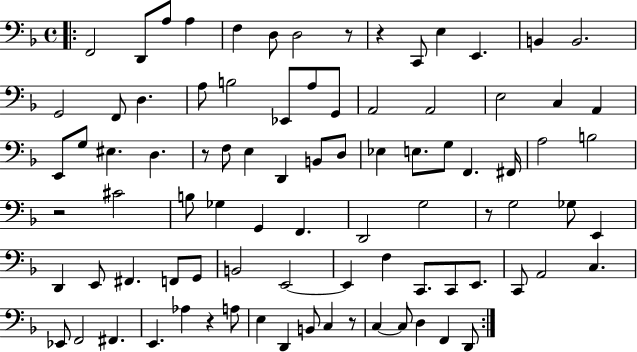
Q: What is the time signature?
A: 4/4